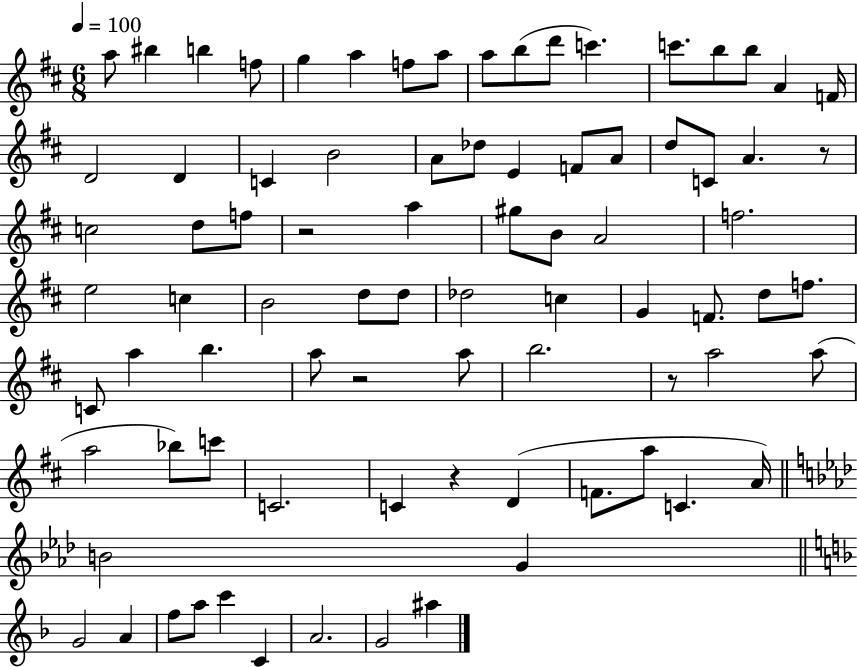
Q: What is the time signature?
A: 6/8